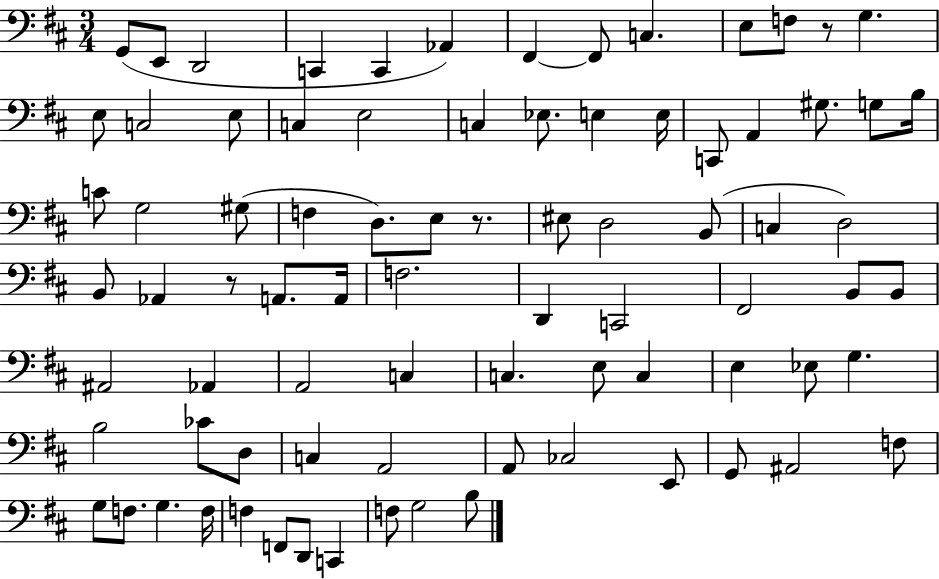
G2/e E2/e D2/h C2/q C2/q Ab2/q F#2/q F#2/e C3/q. E3/e F3/e R/e G3/q. E3/e C3/h E3/e C3/q E3/h C3/q Eb3/e. E3/q E3/s C2/e A2/q G#3/e. G3/e B3/s C4/e G3/h G#3/e F3/q D3/e. E3/e R/e. E#3/e D3/h B2/e C3/q D3/h B2/e Ab2/q R/e A2/e. A2/s F3/h. D2/q C2/h F#2/h B2/e B2/e A#2/h Ab2/q A2/h C3/q C3/q. E3/e C3/q E3/q Eb3/e G3/q. B3/h Cb4/e D3/e C3/q A2/h A2/e Cb3/h E2/e G2/e A#2/h F3/e G3/e F3/e. G3/q. F3/s F3/q F2/e D2/e C2/q F3/e G3/h B3/e